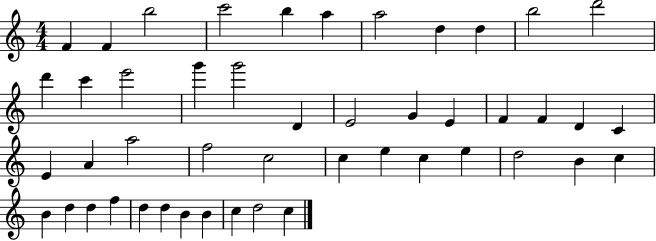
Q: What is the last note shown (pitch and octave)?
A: C5